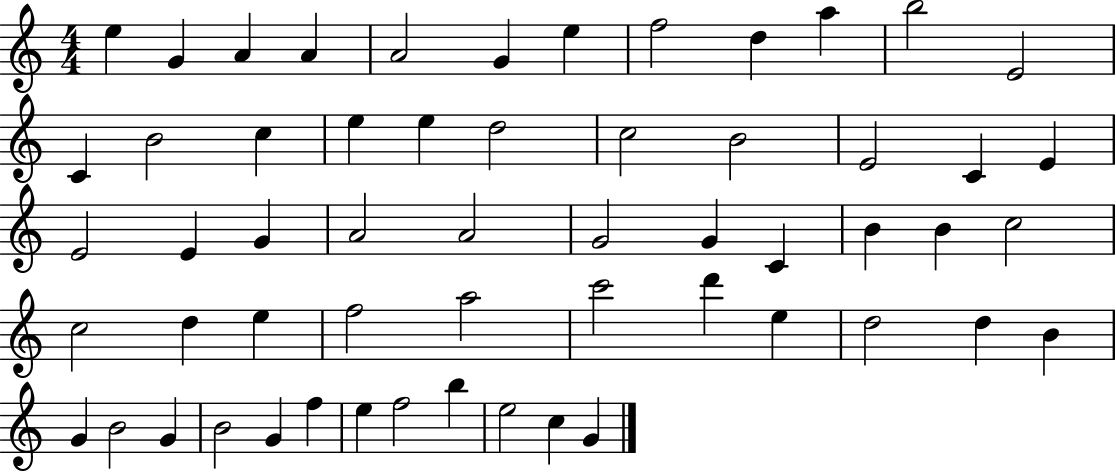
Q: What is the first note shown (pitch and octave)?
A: E5